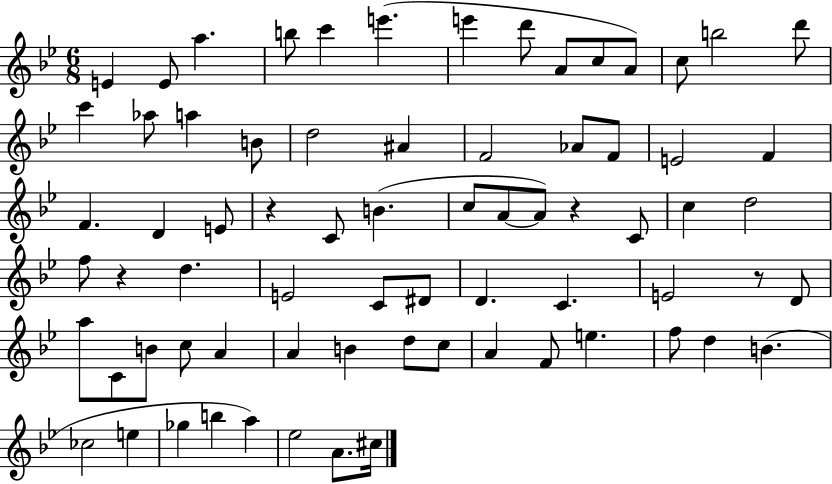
X:1
T:
M:6/8
L:1/8
K:Bb
=E2 =E a3 | =b c'2 (=e'3 | =e'2 d' A c A) | c =b4 d' |
c'2 _a =a2 =B | d4 ^A2 | F4 _A F | =E4 F2 |
F3 D2 =E | z2 C (=B3 | c A- A) z2 C | c2 d4 |
f z2 d3 | =E4 C ^D | D3 C3 | =E4 z D |
a C =B c A2 | A2 =B2 d c | A2 F =e3 | f d2 (=B3 |
_c4 =e2 | _g2 =b2 a2) | e4 A3/2 ^c/2 |]